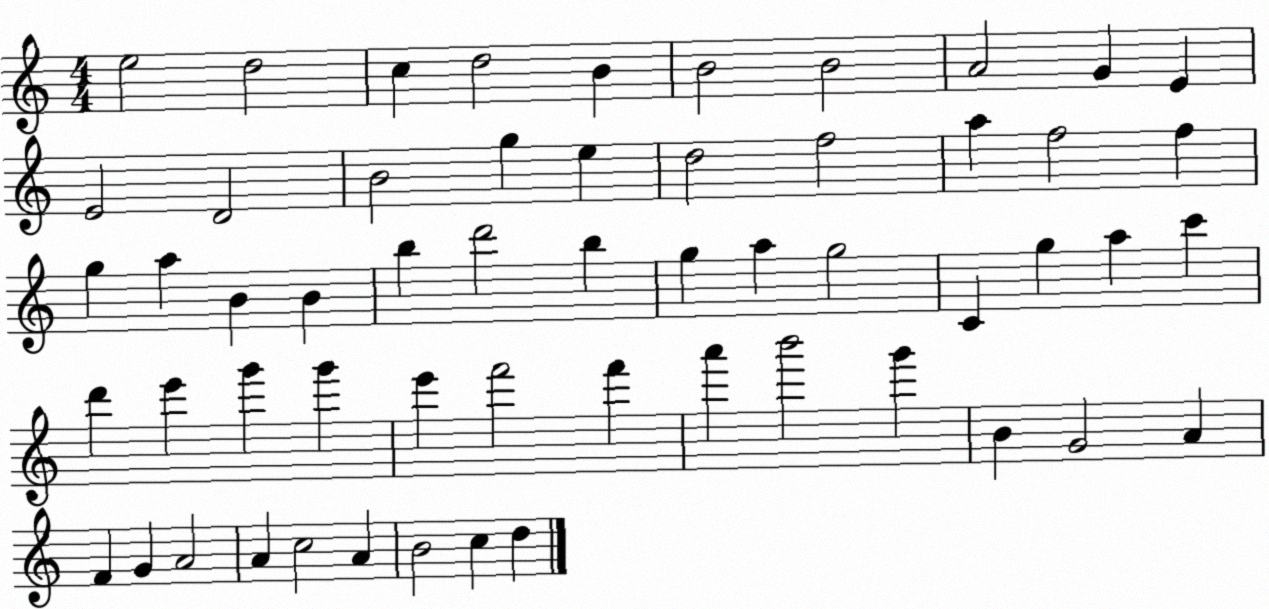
X:1
T:
M:4/4
L:1/8
K:C
e4 d4 | c2 d4 B2 | B4 B4 | A4 G2 E2 |
E4 D4 | B4 g2 e2 | d4 f4 | a2 f4 f2 |
g2 a2 B2 B2 | b2 d'4 b2 | g2 a2 g4 | C2 g2 a2 c'2 |
d'2 e'2 g'2 g'2 | e'2 f'4 f'2 | a'2 b'4 g'2 | B2 G4 A2 |
F2 G2 A4 | A2 c4 A2 | B4 c2 d2 |]